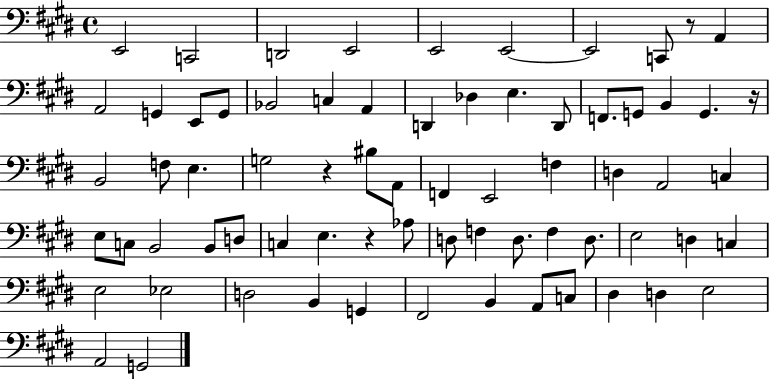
E2/h C2/h D2/h E2/h E2/h E2/h E2/h C2/e R/e A2/q A2/h G2/q E2/e G2/e Bb2/h C3/q A2/q D2/q Db3/q E3/q. D2/e F2/e. G2/e B2/q G2/q. R/s B2/h F3/e E3/q. G3/h R/q B#3/e A2/e F2/q E2/h F3/q D3/q A2/h C3/q E3/e C3/e B2/h B2/e D3/e C3/q E3/q. R/q Ab3/e D3/e F3/q D3/e. F3/q D3/e. E3/h D3/q C3/q E3/h Eb3/h D3/h B2/q G2/q F#2/h B2/q A2/e C3/e D#3/q D3/q E3/h A2/h G2/h